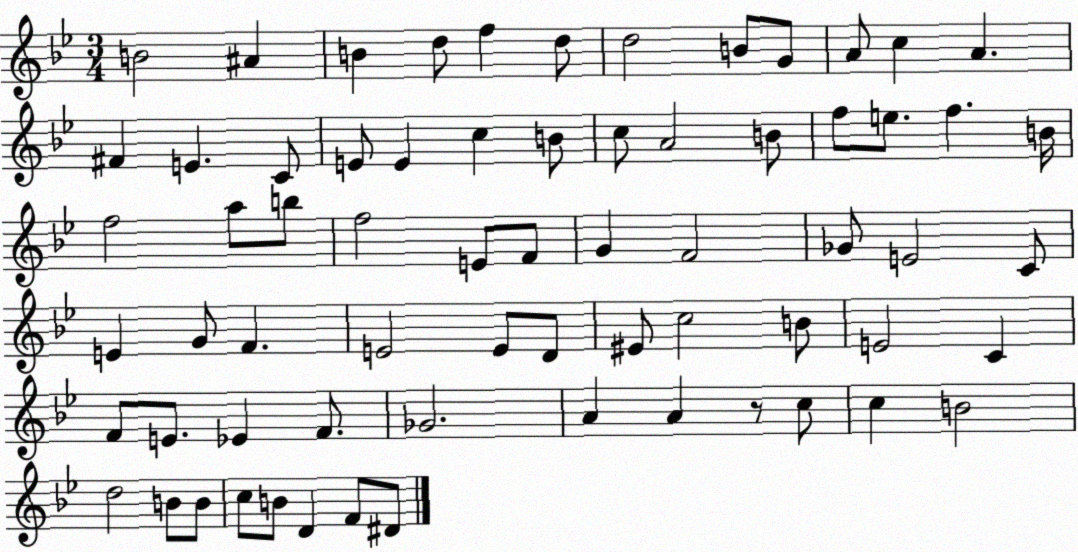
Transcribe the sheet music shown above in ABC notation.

X:1
T:
M:3/4
L:1/8
K:Bb
=B4 ^A2 | =B2 d f2 d | d4 =B G | A c2 A3 |
^F2 =E3 C | =E =E2 c2 =B | c A4 =B | f =e3/2 f3 =B/2 |
f4 a =b | f4 =E F | G2 F4 | _G =E4 C |
=E2 G F3 | =E4 =E D | ^E c4 =B | =E4 C2 |
F =E3/2 _E2 F3/2 | _G6 | A2 A2 z c | c2 =B4 |
d4 =B =B | c =B D2 F ^D |]